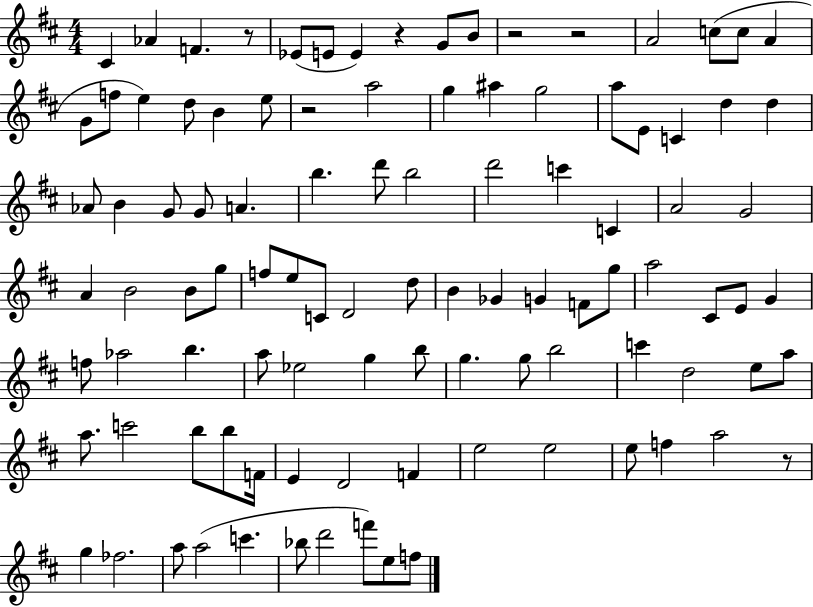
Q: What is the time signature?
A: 4/4